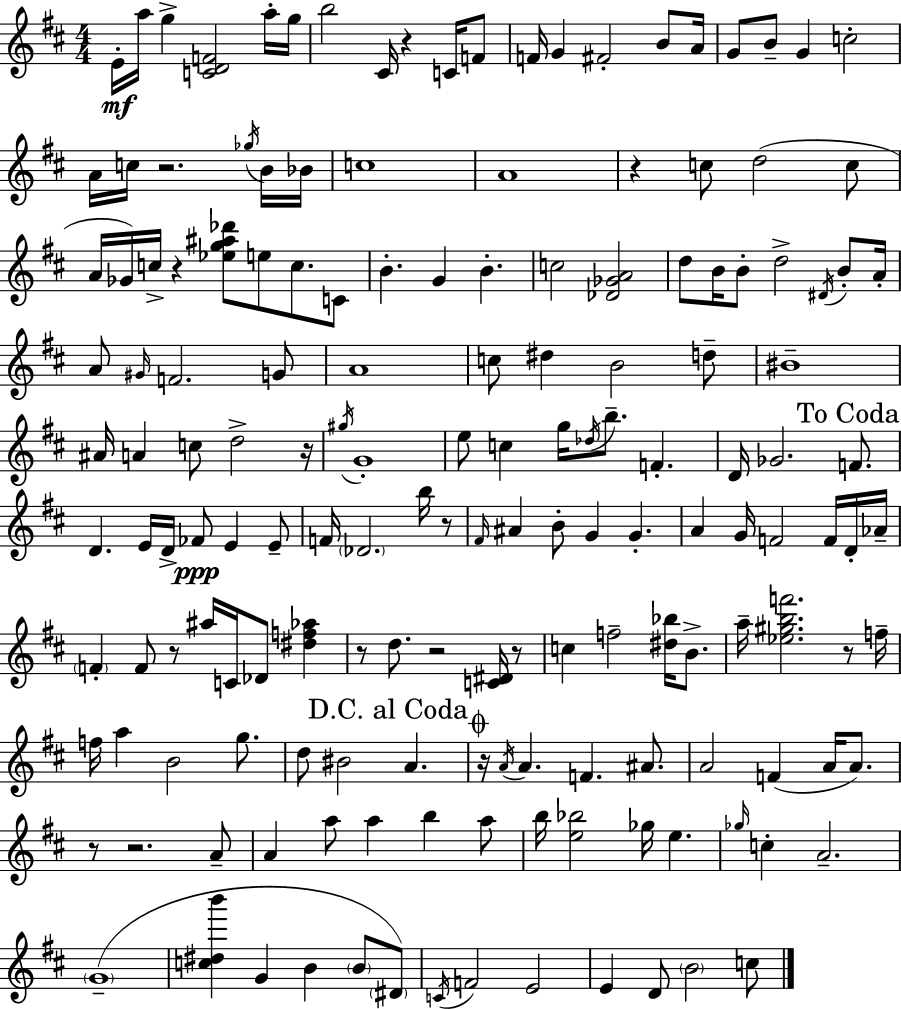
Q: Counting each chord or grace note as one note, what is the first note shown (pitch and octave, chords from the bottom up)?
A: E4